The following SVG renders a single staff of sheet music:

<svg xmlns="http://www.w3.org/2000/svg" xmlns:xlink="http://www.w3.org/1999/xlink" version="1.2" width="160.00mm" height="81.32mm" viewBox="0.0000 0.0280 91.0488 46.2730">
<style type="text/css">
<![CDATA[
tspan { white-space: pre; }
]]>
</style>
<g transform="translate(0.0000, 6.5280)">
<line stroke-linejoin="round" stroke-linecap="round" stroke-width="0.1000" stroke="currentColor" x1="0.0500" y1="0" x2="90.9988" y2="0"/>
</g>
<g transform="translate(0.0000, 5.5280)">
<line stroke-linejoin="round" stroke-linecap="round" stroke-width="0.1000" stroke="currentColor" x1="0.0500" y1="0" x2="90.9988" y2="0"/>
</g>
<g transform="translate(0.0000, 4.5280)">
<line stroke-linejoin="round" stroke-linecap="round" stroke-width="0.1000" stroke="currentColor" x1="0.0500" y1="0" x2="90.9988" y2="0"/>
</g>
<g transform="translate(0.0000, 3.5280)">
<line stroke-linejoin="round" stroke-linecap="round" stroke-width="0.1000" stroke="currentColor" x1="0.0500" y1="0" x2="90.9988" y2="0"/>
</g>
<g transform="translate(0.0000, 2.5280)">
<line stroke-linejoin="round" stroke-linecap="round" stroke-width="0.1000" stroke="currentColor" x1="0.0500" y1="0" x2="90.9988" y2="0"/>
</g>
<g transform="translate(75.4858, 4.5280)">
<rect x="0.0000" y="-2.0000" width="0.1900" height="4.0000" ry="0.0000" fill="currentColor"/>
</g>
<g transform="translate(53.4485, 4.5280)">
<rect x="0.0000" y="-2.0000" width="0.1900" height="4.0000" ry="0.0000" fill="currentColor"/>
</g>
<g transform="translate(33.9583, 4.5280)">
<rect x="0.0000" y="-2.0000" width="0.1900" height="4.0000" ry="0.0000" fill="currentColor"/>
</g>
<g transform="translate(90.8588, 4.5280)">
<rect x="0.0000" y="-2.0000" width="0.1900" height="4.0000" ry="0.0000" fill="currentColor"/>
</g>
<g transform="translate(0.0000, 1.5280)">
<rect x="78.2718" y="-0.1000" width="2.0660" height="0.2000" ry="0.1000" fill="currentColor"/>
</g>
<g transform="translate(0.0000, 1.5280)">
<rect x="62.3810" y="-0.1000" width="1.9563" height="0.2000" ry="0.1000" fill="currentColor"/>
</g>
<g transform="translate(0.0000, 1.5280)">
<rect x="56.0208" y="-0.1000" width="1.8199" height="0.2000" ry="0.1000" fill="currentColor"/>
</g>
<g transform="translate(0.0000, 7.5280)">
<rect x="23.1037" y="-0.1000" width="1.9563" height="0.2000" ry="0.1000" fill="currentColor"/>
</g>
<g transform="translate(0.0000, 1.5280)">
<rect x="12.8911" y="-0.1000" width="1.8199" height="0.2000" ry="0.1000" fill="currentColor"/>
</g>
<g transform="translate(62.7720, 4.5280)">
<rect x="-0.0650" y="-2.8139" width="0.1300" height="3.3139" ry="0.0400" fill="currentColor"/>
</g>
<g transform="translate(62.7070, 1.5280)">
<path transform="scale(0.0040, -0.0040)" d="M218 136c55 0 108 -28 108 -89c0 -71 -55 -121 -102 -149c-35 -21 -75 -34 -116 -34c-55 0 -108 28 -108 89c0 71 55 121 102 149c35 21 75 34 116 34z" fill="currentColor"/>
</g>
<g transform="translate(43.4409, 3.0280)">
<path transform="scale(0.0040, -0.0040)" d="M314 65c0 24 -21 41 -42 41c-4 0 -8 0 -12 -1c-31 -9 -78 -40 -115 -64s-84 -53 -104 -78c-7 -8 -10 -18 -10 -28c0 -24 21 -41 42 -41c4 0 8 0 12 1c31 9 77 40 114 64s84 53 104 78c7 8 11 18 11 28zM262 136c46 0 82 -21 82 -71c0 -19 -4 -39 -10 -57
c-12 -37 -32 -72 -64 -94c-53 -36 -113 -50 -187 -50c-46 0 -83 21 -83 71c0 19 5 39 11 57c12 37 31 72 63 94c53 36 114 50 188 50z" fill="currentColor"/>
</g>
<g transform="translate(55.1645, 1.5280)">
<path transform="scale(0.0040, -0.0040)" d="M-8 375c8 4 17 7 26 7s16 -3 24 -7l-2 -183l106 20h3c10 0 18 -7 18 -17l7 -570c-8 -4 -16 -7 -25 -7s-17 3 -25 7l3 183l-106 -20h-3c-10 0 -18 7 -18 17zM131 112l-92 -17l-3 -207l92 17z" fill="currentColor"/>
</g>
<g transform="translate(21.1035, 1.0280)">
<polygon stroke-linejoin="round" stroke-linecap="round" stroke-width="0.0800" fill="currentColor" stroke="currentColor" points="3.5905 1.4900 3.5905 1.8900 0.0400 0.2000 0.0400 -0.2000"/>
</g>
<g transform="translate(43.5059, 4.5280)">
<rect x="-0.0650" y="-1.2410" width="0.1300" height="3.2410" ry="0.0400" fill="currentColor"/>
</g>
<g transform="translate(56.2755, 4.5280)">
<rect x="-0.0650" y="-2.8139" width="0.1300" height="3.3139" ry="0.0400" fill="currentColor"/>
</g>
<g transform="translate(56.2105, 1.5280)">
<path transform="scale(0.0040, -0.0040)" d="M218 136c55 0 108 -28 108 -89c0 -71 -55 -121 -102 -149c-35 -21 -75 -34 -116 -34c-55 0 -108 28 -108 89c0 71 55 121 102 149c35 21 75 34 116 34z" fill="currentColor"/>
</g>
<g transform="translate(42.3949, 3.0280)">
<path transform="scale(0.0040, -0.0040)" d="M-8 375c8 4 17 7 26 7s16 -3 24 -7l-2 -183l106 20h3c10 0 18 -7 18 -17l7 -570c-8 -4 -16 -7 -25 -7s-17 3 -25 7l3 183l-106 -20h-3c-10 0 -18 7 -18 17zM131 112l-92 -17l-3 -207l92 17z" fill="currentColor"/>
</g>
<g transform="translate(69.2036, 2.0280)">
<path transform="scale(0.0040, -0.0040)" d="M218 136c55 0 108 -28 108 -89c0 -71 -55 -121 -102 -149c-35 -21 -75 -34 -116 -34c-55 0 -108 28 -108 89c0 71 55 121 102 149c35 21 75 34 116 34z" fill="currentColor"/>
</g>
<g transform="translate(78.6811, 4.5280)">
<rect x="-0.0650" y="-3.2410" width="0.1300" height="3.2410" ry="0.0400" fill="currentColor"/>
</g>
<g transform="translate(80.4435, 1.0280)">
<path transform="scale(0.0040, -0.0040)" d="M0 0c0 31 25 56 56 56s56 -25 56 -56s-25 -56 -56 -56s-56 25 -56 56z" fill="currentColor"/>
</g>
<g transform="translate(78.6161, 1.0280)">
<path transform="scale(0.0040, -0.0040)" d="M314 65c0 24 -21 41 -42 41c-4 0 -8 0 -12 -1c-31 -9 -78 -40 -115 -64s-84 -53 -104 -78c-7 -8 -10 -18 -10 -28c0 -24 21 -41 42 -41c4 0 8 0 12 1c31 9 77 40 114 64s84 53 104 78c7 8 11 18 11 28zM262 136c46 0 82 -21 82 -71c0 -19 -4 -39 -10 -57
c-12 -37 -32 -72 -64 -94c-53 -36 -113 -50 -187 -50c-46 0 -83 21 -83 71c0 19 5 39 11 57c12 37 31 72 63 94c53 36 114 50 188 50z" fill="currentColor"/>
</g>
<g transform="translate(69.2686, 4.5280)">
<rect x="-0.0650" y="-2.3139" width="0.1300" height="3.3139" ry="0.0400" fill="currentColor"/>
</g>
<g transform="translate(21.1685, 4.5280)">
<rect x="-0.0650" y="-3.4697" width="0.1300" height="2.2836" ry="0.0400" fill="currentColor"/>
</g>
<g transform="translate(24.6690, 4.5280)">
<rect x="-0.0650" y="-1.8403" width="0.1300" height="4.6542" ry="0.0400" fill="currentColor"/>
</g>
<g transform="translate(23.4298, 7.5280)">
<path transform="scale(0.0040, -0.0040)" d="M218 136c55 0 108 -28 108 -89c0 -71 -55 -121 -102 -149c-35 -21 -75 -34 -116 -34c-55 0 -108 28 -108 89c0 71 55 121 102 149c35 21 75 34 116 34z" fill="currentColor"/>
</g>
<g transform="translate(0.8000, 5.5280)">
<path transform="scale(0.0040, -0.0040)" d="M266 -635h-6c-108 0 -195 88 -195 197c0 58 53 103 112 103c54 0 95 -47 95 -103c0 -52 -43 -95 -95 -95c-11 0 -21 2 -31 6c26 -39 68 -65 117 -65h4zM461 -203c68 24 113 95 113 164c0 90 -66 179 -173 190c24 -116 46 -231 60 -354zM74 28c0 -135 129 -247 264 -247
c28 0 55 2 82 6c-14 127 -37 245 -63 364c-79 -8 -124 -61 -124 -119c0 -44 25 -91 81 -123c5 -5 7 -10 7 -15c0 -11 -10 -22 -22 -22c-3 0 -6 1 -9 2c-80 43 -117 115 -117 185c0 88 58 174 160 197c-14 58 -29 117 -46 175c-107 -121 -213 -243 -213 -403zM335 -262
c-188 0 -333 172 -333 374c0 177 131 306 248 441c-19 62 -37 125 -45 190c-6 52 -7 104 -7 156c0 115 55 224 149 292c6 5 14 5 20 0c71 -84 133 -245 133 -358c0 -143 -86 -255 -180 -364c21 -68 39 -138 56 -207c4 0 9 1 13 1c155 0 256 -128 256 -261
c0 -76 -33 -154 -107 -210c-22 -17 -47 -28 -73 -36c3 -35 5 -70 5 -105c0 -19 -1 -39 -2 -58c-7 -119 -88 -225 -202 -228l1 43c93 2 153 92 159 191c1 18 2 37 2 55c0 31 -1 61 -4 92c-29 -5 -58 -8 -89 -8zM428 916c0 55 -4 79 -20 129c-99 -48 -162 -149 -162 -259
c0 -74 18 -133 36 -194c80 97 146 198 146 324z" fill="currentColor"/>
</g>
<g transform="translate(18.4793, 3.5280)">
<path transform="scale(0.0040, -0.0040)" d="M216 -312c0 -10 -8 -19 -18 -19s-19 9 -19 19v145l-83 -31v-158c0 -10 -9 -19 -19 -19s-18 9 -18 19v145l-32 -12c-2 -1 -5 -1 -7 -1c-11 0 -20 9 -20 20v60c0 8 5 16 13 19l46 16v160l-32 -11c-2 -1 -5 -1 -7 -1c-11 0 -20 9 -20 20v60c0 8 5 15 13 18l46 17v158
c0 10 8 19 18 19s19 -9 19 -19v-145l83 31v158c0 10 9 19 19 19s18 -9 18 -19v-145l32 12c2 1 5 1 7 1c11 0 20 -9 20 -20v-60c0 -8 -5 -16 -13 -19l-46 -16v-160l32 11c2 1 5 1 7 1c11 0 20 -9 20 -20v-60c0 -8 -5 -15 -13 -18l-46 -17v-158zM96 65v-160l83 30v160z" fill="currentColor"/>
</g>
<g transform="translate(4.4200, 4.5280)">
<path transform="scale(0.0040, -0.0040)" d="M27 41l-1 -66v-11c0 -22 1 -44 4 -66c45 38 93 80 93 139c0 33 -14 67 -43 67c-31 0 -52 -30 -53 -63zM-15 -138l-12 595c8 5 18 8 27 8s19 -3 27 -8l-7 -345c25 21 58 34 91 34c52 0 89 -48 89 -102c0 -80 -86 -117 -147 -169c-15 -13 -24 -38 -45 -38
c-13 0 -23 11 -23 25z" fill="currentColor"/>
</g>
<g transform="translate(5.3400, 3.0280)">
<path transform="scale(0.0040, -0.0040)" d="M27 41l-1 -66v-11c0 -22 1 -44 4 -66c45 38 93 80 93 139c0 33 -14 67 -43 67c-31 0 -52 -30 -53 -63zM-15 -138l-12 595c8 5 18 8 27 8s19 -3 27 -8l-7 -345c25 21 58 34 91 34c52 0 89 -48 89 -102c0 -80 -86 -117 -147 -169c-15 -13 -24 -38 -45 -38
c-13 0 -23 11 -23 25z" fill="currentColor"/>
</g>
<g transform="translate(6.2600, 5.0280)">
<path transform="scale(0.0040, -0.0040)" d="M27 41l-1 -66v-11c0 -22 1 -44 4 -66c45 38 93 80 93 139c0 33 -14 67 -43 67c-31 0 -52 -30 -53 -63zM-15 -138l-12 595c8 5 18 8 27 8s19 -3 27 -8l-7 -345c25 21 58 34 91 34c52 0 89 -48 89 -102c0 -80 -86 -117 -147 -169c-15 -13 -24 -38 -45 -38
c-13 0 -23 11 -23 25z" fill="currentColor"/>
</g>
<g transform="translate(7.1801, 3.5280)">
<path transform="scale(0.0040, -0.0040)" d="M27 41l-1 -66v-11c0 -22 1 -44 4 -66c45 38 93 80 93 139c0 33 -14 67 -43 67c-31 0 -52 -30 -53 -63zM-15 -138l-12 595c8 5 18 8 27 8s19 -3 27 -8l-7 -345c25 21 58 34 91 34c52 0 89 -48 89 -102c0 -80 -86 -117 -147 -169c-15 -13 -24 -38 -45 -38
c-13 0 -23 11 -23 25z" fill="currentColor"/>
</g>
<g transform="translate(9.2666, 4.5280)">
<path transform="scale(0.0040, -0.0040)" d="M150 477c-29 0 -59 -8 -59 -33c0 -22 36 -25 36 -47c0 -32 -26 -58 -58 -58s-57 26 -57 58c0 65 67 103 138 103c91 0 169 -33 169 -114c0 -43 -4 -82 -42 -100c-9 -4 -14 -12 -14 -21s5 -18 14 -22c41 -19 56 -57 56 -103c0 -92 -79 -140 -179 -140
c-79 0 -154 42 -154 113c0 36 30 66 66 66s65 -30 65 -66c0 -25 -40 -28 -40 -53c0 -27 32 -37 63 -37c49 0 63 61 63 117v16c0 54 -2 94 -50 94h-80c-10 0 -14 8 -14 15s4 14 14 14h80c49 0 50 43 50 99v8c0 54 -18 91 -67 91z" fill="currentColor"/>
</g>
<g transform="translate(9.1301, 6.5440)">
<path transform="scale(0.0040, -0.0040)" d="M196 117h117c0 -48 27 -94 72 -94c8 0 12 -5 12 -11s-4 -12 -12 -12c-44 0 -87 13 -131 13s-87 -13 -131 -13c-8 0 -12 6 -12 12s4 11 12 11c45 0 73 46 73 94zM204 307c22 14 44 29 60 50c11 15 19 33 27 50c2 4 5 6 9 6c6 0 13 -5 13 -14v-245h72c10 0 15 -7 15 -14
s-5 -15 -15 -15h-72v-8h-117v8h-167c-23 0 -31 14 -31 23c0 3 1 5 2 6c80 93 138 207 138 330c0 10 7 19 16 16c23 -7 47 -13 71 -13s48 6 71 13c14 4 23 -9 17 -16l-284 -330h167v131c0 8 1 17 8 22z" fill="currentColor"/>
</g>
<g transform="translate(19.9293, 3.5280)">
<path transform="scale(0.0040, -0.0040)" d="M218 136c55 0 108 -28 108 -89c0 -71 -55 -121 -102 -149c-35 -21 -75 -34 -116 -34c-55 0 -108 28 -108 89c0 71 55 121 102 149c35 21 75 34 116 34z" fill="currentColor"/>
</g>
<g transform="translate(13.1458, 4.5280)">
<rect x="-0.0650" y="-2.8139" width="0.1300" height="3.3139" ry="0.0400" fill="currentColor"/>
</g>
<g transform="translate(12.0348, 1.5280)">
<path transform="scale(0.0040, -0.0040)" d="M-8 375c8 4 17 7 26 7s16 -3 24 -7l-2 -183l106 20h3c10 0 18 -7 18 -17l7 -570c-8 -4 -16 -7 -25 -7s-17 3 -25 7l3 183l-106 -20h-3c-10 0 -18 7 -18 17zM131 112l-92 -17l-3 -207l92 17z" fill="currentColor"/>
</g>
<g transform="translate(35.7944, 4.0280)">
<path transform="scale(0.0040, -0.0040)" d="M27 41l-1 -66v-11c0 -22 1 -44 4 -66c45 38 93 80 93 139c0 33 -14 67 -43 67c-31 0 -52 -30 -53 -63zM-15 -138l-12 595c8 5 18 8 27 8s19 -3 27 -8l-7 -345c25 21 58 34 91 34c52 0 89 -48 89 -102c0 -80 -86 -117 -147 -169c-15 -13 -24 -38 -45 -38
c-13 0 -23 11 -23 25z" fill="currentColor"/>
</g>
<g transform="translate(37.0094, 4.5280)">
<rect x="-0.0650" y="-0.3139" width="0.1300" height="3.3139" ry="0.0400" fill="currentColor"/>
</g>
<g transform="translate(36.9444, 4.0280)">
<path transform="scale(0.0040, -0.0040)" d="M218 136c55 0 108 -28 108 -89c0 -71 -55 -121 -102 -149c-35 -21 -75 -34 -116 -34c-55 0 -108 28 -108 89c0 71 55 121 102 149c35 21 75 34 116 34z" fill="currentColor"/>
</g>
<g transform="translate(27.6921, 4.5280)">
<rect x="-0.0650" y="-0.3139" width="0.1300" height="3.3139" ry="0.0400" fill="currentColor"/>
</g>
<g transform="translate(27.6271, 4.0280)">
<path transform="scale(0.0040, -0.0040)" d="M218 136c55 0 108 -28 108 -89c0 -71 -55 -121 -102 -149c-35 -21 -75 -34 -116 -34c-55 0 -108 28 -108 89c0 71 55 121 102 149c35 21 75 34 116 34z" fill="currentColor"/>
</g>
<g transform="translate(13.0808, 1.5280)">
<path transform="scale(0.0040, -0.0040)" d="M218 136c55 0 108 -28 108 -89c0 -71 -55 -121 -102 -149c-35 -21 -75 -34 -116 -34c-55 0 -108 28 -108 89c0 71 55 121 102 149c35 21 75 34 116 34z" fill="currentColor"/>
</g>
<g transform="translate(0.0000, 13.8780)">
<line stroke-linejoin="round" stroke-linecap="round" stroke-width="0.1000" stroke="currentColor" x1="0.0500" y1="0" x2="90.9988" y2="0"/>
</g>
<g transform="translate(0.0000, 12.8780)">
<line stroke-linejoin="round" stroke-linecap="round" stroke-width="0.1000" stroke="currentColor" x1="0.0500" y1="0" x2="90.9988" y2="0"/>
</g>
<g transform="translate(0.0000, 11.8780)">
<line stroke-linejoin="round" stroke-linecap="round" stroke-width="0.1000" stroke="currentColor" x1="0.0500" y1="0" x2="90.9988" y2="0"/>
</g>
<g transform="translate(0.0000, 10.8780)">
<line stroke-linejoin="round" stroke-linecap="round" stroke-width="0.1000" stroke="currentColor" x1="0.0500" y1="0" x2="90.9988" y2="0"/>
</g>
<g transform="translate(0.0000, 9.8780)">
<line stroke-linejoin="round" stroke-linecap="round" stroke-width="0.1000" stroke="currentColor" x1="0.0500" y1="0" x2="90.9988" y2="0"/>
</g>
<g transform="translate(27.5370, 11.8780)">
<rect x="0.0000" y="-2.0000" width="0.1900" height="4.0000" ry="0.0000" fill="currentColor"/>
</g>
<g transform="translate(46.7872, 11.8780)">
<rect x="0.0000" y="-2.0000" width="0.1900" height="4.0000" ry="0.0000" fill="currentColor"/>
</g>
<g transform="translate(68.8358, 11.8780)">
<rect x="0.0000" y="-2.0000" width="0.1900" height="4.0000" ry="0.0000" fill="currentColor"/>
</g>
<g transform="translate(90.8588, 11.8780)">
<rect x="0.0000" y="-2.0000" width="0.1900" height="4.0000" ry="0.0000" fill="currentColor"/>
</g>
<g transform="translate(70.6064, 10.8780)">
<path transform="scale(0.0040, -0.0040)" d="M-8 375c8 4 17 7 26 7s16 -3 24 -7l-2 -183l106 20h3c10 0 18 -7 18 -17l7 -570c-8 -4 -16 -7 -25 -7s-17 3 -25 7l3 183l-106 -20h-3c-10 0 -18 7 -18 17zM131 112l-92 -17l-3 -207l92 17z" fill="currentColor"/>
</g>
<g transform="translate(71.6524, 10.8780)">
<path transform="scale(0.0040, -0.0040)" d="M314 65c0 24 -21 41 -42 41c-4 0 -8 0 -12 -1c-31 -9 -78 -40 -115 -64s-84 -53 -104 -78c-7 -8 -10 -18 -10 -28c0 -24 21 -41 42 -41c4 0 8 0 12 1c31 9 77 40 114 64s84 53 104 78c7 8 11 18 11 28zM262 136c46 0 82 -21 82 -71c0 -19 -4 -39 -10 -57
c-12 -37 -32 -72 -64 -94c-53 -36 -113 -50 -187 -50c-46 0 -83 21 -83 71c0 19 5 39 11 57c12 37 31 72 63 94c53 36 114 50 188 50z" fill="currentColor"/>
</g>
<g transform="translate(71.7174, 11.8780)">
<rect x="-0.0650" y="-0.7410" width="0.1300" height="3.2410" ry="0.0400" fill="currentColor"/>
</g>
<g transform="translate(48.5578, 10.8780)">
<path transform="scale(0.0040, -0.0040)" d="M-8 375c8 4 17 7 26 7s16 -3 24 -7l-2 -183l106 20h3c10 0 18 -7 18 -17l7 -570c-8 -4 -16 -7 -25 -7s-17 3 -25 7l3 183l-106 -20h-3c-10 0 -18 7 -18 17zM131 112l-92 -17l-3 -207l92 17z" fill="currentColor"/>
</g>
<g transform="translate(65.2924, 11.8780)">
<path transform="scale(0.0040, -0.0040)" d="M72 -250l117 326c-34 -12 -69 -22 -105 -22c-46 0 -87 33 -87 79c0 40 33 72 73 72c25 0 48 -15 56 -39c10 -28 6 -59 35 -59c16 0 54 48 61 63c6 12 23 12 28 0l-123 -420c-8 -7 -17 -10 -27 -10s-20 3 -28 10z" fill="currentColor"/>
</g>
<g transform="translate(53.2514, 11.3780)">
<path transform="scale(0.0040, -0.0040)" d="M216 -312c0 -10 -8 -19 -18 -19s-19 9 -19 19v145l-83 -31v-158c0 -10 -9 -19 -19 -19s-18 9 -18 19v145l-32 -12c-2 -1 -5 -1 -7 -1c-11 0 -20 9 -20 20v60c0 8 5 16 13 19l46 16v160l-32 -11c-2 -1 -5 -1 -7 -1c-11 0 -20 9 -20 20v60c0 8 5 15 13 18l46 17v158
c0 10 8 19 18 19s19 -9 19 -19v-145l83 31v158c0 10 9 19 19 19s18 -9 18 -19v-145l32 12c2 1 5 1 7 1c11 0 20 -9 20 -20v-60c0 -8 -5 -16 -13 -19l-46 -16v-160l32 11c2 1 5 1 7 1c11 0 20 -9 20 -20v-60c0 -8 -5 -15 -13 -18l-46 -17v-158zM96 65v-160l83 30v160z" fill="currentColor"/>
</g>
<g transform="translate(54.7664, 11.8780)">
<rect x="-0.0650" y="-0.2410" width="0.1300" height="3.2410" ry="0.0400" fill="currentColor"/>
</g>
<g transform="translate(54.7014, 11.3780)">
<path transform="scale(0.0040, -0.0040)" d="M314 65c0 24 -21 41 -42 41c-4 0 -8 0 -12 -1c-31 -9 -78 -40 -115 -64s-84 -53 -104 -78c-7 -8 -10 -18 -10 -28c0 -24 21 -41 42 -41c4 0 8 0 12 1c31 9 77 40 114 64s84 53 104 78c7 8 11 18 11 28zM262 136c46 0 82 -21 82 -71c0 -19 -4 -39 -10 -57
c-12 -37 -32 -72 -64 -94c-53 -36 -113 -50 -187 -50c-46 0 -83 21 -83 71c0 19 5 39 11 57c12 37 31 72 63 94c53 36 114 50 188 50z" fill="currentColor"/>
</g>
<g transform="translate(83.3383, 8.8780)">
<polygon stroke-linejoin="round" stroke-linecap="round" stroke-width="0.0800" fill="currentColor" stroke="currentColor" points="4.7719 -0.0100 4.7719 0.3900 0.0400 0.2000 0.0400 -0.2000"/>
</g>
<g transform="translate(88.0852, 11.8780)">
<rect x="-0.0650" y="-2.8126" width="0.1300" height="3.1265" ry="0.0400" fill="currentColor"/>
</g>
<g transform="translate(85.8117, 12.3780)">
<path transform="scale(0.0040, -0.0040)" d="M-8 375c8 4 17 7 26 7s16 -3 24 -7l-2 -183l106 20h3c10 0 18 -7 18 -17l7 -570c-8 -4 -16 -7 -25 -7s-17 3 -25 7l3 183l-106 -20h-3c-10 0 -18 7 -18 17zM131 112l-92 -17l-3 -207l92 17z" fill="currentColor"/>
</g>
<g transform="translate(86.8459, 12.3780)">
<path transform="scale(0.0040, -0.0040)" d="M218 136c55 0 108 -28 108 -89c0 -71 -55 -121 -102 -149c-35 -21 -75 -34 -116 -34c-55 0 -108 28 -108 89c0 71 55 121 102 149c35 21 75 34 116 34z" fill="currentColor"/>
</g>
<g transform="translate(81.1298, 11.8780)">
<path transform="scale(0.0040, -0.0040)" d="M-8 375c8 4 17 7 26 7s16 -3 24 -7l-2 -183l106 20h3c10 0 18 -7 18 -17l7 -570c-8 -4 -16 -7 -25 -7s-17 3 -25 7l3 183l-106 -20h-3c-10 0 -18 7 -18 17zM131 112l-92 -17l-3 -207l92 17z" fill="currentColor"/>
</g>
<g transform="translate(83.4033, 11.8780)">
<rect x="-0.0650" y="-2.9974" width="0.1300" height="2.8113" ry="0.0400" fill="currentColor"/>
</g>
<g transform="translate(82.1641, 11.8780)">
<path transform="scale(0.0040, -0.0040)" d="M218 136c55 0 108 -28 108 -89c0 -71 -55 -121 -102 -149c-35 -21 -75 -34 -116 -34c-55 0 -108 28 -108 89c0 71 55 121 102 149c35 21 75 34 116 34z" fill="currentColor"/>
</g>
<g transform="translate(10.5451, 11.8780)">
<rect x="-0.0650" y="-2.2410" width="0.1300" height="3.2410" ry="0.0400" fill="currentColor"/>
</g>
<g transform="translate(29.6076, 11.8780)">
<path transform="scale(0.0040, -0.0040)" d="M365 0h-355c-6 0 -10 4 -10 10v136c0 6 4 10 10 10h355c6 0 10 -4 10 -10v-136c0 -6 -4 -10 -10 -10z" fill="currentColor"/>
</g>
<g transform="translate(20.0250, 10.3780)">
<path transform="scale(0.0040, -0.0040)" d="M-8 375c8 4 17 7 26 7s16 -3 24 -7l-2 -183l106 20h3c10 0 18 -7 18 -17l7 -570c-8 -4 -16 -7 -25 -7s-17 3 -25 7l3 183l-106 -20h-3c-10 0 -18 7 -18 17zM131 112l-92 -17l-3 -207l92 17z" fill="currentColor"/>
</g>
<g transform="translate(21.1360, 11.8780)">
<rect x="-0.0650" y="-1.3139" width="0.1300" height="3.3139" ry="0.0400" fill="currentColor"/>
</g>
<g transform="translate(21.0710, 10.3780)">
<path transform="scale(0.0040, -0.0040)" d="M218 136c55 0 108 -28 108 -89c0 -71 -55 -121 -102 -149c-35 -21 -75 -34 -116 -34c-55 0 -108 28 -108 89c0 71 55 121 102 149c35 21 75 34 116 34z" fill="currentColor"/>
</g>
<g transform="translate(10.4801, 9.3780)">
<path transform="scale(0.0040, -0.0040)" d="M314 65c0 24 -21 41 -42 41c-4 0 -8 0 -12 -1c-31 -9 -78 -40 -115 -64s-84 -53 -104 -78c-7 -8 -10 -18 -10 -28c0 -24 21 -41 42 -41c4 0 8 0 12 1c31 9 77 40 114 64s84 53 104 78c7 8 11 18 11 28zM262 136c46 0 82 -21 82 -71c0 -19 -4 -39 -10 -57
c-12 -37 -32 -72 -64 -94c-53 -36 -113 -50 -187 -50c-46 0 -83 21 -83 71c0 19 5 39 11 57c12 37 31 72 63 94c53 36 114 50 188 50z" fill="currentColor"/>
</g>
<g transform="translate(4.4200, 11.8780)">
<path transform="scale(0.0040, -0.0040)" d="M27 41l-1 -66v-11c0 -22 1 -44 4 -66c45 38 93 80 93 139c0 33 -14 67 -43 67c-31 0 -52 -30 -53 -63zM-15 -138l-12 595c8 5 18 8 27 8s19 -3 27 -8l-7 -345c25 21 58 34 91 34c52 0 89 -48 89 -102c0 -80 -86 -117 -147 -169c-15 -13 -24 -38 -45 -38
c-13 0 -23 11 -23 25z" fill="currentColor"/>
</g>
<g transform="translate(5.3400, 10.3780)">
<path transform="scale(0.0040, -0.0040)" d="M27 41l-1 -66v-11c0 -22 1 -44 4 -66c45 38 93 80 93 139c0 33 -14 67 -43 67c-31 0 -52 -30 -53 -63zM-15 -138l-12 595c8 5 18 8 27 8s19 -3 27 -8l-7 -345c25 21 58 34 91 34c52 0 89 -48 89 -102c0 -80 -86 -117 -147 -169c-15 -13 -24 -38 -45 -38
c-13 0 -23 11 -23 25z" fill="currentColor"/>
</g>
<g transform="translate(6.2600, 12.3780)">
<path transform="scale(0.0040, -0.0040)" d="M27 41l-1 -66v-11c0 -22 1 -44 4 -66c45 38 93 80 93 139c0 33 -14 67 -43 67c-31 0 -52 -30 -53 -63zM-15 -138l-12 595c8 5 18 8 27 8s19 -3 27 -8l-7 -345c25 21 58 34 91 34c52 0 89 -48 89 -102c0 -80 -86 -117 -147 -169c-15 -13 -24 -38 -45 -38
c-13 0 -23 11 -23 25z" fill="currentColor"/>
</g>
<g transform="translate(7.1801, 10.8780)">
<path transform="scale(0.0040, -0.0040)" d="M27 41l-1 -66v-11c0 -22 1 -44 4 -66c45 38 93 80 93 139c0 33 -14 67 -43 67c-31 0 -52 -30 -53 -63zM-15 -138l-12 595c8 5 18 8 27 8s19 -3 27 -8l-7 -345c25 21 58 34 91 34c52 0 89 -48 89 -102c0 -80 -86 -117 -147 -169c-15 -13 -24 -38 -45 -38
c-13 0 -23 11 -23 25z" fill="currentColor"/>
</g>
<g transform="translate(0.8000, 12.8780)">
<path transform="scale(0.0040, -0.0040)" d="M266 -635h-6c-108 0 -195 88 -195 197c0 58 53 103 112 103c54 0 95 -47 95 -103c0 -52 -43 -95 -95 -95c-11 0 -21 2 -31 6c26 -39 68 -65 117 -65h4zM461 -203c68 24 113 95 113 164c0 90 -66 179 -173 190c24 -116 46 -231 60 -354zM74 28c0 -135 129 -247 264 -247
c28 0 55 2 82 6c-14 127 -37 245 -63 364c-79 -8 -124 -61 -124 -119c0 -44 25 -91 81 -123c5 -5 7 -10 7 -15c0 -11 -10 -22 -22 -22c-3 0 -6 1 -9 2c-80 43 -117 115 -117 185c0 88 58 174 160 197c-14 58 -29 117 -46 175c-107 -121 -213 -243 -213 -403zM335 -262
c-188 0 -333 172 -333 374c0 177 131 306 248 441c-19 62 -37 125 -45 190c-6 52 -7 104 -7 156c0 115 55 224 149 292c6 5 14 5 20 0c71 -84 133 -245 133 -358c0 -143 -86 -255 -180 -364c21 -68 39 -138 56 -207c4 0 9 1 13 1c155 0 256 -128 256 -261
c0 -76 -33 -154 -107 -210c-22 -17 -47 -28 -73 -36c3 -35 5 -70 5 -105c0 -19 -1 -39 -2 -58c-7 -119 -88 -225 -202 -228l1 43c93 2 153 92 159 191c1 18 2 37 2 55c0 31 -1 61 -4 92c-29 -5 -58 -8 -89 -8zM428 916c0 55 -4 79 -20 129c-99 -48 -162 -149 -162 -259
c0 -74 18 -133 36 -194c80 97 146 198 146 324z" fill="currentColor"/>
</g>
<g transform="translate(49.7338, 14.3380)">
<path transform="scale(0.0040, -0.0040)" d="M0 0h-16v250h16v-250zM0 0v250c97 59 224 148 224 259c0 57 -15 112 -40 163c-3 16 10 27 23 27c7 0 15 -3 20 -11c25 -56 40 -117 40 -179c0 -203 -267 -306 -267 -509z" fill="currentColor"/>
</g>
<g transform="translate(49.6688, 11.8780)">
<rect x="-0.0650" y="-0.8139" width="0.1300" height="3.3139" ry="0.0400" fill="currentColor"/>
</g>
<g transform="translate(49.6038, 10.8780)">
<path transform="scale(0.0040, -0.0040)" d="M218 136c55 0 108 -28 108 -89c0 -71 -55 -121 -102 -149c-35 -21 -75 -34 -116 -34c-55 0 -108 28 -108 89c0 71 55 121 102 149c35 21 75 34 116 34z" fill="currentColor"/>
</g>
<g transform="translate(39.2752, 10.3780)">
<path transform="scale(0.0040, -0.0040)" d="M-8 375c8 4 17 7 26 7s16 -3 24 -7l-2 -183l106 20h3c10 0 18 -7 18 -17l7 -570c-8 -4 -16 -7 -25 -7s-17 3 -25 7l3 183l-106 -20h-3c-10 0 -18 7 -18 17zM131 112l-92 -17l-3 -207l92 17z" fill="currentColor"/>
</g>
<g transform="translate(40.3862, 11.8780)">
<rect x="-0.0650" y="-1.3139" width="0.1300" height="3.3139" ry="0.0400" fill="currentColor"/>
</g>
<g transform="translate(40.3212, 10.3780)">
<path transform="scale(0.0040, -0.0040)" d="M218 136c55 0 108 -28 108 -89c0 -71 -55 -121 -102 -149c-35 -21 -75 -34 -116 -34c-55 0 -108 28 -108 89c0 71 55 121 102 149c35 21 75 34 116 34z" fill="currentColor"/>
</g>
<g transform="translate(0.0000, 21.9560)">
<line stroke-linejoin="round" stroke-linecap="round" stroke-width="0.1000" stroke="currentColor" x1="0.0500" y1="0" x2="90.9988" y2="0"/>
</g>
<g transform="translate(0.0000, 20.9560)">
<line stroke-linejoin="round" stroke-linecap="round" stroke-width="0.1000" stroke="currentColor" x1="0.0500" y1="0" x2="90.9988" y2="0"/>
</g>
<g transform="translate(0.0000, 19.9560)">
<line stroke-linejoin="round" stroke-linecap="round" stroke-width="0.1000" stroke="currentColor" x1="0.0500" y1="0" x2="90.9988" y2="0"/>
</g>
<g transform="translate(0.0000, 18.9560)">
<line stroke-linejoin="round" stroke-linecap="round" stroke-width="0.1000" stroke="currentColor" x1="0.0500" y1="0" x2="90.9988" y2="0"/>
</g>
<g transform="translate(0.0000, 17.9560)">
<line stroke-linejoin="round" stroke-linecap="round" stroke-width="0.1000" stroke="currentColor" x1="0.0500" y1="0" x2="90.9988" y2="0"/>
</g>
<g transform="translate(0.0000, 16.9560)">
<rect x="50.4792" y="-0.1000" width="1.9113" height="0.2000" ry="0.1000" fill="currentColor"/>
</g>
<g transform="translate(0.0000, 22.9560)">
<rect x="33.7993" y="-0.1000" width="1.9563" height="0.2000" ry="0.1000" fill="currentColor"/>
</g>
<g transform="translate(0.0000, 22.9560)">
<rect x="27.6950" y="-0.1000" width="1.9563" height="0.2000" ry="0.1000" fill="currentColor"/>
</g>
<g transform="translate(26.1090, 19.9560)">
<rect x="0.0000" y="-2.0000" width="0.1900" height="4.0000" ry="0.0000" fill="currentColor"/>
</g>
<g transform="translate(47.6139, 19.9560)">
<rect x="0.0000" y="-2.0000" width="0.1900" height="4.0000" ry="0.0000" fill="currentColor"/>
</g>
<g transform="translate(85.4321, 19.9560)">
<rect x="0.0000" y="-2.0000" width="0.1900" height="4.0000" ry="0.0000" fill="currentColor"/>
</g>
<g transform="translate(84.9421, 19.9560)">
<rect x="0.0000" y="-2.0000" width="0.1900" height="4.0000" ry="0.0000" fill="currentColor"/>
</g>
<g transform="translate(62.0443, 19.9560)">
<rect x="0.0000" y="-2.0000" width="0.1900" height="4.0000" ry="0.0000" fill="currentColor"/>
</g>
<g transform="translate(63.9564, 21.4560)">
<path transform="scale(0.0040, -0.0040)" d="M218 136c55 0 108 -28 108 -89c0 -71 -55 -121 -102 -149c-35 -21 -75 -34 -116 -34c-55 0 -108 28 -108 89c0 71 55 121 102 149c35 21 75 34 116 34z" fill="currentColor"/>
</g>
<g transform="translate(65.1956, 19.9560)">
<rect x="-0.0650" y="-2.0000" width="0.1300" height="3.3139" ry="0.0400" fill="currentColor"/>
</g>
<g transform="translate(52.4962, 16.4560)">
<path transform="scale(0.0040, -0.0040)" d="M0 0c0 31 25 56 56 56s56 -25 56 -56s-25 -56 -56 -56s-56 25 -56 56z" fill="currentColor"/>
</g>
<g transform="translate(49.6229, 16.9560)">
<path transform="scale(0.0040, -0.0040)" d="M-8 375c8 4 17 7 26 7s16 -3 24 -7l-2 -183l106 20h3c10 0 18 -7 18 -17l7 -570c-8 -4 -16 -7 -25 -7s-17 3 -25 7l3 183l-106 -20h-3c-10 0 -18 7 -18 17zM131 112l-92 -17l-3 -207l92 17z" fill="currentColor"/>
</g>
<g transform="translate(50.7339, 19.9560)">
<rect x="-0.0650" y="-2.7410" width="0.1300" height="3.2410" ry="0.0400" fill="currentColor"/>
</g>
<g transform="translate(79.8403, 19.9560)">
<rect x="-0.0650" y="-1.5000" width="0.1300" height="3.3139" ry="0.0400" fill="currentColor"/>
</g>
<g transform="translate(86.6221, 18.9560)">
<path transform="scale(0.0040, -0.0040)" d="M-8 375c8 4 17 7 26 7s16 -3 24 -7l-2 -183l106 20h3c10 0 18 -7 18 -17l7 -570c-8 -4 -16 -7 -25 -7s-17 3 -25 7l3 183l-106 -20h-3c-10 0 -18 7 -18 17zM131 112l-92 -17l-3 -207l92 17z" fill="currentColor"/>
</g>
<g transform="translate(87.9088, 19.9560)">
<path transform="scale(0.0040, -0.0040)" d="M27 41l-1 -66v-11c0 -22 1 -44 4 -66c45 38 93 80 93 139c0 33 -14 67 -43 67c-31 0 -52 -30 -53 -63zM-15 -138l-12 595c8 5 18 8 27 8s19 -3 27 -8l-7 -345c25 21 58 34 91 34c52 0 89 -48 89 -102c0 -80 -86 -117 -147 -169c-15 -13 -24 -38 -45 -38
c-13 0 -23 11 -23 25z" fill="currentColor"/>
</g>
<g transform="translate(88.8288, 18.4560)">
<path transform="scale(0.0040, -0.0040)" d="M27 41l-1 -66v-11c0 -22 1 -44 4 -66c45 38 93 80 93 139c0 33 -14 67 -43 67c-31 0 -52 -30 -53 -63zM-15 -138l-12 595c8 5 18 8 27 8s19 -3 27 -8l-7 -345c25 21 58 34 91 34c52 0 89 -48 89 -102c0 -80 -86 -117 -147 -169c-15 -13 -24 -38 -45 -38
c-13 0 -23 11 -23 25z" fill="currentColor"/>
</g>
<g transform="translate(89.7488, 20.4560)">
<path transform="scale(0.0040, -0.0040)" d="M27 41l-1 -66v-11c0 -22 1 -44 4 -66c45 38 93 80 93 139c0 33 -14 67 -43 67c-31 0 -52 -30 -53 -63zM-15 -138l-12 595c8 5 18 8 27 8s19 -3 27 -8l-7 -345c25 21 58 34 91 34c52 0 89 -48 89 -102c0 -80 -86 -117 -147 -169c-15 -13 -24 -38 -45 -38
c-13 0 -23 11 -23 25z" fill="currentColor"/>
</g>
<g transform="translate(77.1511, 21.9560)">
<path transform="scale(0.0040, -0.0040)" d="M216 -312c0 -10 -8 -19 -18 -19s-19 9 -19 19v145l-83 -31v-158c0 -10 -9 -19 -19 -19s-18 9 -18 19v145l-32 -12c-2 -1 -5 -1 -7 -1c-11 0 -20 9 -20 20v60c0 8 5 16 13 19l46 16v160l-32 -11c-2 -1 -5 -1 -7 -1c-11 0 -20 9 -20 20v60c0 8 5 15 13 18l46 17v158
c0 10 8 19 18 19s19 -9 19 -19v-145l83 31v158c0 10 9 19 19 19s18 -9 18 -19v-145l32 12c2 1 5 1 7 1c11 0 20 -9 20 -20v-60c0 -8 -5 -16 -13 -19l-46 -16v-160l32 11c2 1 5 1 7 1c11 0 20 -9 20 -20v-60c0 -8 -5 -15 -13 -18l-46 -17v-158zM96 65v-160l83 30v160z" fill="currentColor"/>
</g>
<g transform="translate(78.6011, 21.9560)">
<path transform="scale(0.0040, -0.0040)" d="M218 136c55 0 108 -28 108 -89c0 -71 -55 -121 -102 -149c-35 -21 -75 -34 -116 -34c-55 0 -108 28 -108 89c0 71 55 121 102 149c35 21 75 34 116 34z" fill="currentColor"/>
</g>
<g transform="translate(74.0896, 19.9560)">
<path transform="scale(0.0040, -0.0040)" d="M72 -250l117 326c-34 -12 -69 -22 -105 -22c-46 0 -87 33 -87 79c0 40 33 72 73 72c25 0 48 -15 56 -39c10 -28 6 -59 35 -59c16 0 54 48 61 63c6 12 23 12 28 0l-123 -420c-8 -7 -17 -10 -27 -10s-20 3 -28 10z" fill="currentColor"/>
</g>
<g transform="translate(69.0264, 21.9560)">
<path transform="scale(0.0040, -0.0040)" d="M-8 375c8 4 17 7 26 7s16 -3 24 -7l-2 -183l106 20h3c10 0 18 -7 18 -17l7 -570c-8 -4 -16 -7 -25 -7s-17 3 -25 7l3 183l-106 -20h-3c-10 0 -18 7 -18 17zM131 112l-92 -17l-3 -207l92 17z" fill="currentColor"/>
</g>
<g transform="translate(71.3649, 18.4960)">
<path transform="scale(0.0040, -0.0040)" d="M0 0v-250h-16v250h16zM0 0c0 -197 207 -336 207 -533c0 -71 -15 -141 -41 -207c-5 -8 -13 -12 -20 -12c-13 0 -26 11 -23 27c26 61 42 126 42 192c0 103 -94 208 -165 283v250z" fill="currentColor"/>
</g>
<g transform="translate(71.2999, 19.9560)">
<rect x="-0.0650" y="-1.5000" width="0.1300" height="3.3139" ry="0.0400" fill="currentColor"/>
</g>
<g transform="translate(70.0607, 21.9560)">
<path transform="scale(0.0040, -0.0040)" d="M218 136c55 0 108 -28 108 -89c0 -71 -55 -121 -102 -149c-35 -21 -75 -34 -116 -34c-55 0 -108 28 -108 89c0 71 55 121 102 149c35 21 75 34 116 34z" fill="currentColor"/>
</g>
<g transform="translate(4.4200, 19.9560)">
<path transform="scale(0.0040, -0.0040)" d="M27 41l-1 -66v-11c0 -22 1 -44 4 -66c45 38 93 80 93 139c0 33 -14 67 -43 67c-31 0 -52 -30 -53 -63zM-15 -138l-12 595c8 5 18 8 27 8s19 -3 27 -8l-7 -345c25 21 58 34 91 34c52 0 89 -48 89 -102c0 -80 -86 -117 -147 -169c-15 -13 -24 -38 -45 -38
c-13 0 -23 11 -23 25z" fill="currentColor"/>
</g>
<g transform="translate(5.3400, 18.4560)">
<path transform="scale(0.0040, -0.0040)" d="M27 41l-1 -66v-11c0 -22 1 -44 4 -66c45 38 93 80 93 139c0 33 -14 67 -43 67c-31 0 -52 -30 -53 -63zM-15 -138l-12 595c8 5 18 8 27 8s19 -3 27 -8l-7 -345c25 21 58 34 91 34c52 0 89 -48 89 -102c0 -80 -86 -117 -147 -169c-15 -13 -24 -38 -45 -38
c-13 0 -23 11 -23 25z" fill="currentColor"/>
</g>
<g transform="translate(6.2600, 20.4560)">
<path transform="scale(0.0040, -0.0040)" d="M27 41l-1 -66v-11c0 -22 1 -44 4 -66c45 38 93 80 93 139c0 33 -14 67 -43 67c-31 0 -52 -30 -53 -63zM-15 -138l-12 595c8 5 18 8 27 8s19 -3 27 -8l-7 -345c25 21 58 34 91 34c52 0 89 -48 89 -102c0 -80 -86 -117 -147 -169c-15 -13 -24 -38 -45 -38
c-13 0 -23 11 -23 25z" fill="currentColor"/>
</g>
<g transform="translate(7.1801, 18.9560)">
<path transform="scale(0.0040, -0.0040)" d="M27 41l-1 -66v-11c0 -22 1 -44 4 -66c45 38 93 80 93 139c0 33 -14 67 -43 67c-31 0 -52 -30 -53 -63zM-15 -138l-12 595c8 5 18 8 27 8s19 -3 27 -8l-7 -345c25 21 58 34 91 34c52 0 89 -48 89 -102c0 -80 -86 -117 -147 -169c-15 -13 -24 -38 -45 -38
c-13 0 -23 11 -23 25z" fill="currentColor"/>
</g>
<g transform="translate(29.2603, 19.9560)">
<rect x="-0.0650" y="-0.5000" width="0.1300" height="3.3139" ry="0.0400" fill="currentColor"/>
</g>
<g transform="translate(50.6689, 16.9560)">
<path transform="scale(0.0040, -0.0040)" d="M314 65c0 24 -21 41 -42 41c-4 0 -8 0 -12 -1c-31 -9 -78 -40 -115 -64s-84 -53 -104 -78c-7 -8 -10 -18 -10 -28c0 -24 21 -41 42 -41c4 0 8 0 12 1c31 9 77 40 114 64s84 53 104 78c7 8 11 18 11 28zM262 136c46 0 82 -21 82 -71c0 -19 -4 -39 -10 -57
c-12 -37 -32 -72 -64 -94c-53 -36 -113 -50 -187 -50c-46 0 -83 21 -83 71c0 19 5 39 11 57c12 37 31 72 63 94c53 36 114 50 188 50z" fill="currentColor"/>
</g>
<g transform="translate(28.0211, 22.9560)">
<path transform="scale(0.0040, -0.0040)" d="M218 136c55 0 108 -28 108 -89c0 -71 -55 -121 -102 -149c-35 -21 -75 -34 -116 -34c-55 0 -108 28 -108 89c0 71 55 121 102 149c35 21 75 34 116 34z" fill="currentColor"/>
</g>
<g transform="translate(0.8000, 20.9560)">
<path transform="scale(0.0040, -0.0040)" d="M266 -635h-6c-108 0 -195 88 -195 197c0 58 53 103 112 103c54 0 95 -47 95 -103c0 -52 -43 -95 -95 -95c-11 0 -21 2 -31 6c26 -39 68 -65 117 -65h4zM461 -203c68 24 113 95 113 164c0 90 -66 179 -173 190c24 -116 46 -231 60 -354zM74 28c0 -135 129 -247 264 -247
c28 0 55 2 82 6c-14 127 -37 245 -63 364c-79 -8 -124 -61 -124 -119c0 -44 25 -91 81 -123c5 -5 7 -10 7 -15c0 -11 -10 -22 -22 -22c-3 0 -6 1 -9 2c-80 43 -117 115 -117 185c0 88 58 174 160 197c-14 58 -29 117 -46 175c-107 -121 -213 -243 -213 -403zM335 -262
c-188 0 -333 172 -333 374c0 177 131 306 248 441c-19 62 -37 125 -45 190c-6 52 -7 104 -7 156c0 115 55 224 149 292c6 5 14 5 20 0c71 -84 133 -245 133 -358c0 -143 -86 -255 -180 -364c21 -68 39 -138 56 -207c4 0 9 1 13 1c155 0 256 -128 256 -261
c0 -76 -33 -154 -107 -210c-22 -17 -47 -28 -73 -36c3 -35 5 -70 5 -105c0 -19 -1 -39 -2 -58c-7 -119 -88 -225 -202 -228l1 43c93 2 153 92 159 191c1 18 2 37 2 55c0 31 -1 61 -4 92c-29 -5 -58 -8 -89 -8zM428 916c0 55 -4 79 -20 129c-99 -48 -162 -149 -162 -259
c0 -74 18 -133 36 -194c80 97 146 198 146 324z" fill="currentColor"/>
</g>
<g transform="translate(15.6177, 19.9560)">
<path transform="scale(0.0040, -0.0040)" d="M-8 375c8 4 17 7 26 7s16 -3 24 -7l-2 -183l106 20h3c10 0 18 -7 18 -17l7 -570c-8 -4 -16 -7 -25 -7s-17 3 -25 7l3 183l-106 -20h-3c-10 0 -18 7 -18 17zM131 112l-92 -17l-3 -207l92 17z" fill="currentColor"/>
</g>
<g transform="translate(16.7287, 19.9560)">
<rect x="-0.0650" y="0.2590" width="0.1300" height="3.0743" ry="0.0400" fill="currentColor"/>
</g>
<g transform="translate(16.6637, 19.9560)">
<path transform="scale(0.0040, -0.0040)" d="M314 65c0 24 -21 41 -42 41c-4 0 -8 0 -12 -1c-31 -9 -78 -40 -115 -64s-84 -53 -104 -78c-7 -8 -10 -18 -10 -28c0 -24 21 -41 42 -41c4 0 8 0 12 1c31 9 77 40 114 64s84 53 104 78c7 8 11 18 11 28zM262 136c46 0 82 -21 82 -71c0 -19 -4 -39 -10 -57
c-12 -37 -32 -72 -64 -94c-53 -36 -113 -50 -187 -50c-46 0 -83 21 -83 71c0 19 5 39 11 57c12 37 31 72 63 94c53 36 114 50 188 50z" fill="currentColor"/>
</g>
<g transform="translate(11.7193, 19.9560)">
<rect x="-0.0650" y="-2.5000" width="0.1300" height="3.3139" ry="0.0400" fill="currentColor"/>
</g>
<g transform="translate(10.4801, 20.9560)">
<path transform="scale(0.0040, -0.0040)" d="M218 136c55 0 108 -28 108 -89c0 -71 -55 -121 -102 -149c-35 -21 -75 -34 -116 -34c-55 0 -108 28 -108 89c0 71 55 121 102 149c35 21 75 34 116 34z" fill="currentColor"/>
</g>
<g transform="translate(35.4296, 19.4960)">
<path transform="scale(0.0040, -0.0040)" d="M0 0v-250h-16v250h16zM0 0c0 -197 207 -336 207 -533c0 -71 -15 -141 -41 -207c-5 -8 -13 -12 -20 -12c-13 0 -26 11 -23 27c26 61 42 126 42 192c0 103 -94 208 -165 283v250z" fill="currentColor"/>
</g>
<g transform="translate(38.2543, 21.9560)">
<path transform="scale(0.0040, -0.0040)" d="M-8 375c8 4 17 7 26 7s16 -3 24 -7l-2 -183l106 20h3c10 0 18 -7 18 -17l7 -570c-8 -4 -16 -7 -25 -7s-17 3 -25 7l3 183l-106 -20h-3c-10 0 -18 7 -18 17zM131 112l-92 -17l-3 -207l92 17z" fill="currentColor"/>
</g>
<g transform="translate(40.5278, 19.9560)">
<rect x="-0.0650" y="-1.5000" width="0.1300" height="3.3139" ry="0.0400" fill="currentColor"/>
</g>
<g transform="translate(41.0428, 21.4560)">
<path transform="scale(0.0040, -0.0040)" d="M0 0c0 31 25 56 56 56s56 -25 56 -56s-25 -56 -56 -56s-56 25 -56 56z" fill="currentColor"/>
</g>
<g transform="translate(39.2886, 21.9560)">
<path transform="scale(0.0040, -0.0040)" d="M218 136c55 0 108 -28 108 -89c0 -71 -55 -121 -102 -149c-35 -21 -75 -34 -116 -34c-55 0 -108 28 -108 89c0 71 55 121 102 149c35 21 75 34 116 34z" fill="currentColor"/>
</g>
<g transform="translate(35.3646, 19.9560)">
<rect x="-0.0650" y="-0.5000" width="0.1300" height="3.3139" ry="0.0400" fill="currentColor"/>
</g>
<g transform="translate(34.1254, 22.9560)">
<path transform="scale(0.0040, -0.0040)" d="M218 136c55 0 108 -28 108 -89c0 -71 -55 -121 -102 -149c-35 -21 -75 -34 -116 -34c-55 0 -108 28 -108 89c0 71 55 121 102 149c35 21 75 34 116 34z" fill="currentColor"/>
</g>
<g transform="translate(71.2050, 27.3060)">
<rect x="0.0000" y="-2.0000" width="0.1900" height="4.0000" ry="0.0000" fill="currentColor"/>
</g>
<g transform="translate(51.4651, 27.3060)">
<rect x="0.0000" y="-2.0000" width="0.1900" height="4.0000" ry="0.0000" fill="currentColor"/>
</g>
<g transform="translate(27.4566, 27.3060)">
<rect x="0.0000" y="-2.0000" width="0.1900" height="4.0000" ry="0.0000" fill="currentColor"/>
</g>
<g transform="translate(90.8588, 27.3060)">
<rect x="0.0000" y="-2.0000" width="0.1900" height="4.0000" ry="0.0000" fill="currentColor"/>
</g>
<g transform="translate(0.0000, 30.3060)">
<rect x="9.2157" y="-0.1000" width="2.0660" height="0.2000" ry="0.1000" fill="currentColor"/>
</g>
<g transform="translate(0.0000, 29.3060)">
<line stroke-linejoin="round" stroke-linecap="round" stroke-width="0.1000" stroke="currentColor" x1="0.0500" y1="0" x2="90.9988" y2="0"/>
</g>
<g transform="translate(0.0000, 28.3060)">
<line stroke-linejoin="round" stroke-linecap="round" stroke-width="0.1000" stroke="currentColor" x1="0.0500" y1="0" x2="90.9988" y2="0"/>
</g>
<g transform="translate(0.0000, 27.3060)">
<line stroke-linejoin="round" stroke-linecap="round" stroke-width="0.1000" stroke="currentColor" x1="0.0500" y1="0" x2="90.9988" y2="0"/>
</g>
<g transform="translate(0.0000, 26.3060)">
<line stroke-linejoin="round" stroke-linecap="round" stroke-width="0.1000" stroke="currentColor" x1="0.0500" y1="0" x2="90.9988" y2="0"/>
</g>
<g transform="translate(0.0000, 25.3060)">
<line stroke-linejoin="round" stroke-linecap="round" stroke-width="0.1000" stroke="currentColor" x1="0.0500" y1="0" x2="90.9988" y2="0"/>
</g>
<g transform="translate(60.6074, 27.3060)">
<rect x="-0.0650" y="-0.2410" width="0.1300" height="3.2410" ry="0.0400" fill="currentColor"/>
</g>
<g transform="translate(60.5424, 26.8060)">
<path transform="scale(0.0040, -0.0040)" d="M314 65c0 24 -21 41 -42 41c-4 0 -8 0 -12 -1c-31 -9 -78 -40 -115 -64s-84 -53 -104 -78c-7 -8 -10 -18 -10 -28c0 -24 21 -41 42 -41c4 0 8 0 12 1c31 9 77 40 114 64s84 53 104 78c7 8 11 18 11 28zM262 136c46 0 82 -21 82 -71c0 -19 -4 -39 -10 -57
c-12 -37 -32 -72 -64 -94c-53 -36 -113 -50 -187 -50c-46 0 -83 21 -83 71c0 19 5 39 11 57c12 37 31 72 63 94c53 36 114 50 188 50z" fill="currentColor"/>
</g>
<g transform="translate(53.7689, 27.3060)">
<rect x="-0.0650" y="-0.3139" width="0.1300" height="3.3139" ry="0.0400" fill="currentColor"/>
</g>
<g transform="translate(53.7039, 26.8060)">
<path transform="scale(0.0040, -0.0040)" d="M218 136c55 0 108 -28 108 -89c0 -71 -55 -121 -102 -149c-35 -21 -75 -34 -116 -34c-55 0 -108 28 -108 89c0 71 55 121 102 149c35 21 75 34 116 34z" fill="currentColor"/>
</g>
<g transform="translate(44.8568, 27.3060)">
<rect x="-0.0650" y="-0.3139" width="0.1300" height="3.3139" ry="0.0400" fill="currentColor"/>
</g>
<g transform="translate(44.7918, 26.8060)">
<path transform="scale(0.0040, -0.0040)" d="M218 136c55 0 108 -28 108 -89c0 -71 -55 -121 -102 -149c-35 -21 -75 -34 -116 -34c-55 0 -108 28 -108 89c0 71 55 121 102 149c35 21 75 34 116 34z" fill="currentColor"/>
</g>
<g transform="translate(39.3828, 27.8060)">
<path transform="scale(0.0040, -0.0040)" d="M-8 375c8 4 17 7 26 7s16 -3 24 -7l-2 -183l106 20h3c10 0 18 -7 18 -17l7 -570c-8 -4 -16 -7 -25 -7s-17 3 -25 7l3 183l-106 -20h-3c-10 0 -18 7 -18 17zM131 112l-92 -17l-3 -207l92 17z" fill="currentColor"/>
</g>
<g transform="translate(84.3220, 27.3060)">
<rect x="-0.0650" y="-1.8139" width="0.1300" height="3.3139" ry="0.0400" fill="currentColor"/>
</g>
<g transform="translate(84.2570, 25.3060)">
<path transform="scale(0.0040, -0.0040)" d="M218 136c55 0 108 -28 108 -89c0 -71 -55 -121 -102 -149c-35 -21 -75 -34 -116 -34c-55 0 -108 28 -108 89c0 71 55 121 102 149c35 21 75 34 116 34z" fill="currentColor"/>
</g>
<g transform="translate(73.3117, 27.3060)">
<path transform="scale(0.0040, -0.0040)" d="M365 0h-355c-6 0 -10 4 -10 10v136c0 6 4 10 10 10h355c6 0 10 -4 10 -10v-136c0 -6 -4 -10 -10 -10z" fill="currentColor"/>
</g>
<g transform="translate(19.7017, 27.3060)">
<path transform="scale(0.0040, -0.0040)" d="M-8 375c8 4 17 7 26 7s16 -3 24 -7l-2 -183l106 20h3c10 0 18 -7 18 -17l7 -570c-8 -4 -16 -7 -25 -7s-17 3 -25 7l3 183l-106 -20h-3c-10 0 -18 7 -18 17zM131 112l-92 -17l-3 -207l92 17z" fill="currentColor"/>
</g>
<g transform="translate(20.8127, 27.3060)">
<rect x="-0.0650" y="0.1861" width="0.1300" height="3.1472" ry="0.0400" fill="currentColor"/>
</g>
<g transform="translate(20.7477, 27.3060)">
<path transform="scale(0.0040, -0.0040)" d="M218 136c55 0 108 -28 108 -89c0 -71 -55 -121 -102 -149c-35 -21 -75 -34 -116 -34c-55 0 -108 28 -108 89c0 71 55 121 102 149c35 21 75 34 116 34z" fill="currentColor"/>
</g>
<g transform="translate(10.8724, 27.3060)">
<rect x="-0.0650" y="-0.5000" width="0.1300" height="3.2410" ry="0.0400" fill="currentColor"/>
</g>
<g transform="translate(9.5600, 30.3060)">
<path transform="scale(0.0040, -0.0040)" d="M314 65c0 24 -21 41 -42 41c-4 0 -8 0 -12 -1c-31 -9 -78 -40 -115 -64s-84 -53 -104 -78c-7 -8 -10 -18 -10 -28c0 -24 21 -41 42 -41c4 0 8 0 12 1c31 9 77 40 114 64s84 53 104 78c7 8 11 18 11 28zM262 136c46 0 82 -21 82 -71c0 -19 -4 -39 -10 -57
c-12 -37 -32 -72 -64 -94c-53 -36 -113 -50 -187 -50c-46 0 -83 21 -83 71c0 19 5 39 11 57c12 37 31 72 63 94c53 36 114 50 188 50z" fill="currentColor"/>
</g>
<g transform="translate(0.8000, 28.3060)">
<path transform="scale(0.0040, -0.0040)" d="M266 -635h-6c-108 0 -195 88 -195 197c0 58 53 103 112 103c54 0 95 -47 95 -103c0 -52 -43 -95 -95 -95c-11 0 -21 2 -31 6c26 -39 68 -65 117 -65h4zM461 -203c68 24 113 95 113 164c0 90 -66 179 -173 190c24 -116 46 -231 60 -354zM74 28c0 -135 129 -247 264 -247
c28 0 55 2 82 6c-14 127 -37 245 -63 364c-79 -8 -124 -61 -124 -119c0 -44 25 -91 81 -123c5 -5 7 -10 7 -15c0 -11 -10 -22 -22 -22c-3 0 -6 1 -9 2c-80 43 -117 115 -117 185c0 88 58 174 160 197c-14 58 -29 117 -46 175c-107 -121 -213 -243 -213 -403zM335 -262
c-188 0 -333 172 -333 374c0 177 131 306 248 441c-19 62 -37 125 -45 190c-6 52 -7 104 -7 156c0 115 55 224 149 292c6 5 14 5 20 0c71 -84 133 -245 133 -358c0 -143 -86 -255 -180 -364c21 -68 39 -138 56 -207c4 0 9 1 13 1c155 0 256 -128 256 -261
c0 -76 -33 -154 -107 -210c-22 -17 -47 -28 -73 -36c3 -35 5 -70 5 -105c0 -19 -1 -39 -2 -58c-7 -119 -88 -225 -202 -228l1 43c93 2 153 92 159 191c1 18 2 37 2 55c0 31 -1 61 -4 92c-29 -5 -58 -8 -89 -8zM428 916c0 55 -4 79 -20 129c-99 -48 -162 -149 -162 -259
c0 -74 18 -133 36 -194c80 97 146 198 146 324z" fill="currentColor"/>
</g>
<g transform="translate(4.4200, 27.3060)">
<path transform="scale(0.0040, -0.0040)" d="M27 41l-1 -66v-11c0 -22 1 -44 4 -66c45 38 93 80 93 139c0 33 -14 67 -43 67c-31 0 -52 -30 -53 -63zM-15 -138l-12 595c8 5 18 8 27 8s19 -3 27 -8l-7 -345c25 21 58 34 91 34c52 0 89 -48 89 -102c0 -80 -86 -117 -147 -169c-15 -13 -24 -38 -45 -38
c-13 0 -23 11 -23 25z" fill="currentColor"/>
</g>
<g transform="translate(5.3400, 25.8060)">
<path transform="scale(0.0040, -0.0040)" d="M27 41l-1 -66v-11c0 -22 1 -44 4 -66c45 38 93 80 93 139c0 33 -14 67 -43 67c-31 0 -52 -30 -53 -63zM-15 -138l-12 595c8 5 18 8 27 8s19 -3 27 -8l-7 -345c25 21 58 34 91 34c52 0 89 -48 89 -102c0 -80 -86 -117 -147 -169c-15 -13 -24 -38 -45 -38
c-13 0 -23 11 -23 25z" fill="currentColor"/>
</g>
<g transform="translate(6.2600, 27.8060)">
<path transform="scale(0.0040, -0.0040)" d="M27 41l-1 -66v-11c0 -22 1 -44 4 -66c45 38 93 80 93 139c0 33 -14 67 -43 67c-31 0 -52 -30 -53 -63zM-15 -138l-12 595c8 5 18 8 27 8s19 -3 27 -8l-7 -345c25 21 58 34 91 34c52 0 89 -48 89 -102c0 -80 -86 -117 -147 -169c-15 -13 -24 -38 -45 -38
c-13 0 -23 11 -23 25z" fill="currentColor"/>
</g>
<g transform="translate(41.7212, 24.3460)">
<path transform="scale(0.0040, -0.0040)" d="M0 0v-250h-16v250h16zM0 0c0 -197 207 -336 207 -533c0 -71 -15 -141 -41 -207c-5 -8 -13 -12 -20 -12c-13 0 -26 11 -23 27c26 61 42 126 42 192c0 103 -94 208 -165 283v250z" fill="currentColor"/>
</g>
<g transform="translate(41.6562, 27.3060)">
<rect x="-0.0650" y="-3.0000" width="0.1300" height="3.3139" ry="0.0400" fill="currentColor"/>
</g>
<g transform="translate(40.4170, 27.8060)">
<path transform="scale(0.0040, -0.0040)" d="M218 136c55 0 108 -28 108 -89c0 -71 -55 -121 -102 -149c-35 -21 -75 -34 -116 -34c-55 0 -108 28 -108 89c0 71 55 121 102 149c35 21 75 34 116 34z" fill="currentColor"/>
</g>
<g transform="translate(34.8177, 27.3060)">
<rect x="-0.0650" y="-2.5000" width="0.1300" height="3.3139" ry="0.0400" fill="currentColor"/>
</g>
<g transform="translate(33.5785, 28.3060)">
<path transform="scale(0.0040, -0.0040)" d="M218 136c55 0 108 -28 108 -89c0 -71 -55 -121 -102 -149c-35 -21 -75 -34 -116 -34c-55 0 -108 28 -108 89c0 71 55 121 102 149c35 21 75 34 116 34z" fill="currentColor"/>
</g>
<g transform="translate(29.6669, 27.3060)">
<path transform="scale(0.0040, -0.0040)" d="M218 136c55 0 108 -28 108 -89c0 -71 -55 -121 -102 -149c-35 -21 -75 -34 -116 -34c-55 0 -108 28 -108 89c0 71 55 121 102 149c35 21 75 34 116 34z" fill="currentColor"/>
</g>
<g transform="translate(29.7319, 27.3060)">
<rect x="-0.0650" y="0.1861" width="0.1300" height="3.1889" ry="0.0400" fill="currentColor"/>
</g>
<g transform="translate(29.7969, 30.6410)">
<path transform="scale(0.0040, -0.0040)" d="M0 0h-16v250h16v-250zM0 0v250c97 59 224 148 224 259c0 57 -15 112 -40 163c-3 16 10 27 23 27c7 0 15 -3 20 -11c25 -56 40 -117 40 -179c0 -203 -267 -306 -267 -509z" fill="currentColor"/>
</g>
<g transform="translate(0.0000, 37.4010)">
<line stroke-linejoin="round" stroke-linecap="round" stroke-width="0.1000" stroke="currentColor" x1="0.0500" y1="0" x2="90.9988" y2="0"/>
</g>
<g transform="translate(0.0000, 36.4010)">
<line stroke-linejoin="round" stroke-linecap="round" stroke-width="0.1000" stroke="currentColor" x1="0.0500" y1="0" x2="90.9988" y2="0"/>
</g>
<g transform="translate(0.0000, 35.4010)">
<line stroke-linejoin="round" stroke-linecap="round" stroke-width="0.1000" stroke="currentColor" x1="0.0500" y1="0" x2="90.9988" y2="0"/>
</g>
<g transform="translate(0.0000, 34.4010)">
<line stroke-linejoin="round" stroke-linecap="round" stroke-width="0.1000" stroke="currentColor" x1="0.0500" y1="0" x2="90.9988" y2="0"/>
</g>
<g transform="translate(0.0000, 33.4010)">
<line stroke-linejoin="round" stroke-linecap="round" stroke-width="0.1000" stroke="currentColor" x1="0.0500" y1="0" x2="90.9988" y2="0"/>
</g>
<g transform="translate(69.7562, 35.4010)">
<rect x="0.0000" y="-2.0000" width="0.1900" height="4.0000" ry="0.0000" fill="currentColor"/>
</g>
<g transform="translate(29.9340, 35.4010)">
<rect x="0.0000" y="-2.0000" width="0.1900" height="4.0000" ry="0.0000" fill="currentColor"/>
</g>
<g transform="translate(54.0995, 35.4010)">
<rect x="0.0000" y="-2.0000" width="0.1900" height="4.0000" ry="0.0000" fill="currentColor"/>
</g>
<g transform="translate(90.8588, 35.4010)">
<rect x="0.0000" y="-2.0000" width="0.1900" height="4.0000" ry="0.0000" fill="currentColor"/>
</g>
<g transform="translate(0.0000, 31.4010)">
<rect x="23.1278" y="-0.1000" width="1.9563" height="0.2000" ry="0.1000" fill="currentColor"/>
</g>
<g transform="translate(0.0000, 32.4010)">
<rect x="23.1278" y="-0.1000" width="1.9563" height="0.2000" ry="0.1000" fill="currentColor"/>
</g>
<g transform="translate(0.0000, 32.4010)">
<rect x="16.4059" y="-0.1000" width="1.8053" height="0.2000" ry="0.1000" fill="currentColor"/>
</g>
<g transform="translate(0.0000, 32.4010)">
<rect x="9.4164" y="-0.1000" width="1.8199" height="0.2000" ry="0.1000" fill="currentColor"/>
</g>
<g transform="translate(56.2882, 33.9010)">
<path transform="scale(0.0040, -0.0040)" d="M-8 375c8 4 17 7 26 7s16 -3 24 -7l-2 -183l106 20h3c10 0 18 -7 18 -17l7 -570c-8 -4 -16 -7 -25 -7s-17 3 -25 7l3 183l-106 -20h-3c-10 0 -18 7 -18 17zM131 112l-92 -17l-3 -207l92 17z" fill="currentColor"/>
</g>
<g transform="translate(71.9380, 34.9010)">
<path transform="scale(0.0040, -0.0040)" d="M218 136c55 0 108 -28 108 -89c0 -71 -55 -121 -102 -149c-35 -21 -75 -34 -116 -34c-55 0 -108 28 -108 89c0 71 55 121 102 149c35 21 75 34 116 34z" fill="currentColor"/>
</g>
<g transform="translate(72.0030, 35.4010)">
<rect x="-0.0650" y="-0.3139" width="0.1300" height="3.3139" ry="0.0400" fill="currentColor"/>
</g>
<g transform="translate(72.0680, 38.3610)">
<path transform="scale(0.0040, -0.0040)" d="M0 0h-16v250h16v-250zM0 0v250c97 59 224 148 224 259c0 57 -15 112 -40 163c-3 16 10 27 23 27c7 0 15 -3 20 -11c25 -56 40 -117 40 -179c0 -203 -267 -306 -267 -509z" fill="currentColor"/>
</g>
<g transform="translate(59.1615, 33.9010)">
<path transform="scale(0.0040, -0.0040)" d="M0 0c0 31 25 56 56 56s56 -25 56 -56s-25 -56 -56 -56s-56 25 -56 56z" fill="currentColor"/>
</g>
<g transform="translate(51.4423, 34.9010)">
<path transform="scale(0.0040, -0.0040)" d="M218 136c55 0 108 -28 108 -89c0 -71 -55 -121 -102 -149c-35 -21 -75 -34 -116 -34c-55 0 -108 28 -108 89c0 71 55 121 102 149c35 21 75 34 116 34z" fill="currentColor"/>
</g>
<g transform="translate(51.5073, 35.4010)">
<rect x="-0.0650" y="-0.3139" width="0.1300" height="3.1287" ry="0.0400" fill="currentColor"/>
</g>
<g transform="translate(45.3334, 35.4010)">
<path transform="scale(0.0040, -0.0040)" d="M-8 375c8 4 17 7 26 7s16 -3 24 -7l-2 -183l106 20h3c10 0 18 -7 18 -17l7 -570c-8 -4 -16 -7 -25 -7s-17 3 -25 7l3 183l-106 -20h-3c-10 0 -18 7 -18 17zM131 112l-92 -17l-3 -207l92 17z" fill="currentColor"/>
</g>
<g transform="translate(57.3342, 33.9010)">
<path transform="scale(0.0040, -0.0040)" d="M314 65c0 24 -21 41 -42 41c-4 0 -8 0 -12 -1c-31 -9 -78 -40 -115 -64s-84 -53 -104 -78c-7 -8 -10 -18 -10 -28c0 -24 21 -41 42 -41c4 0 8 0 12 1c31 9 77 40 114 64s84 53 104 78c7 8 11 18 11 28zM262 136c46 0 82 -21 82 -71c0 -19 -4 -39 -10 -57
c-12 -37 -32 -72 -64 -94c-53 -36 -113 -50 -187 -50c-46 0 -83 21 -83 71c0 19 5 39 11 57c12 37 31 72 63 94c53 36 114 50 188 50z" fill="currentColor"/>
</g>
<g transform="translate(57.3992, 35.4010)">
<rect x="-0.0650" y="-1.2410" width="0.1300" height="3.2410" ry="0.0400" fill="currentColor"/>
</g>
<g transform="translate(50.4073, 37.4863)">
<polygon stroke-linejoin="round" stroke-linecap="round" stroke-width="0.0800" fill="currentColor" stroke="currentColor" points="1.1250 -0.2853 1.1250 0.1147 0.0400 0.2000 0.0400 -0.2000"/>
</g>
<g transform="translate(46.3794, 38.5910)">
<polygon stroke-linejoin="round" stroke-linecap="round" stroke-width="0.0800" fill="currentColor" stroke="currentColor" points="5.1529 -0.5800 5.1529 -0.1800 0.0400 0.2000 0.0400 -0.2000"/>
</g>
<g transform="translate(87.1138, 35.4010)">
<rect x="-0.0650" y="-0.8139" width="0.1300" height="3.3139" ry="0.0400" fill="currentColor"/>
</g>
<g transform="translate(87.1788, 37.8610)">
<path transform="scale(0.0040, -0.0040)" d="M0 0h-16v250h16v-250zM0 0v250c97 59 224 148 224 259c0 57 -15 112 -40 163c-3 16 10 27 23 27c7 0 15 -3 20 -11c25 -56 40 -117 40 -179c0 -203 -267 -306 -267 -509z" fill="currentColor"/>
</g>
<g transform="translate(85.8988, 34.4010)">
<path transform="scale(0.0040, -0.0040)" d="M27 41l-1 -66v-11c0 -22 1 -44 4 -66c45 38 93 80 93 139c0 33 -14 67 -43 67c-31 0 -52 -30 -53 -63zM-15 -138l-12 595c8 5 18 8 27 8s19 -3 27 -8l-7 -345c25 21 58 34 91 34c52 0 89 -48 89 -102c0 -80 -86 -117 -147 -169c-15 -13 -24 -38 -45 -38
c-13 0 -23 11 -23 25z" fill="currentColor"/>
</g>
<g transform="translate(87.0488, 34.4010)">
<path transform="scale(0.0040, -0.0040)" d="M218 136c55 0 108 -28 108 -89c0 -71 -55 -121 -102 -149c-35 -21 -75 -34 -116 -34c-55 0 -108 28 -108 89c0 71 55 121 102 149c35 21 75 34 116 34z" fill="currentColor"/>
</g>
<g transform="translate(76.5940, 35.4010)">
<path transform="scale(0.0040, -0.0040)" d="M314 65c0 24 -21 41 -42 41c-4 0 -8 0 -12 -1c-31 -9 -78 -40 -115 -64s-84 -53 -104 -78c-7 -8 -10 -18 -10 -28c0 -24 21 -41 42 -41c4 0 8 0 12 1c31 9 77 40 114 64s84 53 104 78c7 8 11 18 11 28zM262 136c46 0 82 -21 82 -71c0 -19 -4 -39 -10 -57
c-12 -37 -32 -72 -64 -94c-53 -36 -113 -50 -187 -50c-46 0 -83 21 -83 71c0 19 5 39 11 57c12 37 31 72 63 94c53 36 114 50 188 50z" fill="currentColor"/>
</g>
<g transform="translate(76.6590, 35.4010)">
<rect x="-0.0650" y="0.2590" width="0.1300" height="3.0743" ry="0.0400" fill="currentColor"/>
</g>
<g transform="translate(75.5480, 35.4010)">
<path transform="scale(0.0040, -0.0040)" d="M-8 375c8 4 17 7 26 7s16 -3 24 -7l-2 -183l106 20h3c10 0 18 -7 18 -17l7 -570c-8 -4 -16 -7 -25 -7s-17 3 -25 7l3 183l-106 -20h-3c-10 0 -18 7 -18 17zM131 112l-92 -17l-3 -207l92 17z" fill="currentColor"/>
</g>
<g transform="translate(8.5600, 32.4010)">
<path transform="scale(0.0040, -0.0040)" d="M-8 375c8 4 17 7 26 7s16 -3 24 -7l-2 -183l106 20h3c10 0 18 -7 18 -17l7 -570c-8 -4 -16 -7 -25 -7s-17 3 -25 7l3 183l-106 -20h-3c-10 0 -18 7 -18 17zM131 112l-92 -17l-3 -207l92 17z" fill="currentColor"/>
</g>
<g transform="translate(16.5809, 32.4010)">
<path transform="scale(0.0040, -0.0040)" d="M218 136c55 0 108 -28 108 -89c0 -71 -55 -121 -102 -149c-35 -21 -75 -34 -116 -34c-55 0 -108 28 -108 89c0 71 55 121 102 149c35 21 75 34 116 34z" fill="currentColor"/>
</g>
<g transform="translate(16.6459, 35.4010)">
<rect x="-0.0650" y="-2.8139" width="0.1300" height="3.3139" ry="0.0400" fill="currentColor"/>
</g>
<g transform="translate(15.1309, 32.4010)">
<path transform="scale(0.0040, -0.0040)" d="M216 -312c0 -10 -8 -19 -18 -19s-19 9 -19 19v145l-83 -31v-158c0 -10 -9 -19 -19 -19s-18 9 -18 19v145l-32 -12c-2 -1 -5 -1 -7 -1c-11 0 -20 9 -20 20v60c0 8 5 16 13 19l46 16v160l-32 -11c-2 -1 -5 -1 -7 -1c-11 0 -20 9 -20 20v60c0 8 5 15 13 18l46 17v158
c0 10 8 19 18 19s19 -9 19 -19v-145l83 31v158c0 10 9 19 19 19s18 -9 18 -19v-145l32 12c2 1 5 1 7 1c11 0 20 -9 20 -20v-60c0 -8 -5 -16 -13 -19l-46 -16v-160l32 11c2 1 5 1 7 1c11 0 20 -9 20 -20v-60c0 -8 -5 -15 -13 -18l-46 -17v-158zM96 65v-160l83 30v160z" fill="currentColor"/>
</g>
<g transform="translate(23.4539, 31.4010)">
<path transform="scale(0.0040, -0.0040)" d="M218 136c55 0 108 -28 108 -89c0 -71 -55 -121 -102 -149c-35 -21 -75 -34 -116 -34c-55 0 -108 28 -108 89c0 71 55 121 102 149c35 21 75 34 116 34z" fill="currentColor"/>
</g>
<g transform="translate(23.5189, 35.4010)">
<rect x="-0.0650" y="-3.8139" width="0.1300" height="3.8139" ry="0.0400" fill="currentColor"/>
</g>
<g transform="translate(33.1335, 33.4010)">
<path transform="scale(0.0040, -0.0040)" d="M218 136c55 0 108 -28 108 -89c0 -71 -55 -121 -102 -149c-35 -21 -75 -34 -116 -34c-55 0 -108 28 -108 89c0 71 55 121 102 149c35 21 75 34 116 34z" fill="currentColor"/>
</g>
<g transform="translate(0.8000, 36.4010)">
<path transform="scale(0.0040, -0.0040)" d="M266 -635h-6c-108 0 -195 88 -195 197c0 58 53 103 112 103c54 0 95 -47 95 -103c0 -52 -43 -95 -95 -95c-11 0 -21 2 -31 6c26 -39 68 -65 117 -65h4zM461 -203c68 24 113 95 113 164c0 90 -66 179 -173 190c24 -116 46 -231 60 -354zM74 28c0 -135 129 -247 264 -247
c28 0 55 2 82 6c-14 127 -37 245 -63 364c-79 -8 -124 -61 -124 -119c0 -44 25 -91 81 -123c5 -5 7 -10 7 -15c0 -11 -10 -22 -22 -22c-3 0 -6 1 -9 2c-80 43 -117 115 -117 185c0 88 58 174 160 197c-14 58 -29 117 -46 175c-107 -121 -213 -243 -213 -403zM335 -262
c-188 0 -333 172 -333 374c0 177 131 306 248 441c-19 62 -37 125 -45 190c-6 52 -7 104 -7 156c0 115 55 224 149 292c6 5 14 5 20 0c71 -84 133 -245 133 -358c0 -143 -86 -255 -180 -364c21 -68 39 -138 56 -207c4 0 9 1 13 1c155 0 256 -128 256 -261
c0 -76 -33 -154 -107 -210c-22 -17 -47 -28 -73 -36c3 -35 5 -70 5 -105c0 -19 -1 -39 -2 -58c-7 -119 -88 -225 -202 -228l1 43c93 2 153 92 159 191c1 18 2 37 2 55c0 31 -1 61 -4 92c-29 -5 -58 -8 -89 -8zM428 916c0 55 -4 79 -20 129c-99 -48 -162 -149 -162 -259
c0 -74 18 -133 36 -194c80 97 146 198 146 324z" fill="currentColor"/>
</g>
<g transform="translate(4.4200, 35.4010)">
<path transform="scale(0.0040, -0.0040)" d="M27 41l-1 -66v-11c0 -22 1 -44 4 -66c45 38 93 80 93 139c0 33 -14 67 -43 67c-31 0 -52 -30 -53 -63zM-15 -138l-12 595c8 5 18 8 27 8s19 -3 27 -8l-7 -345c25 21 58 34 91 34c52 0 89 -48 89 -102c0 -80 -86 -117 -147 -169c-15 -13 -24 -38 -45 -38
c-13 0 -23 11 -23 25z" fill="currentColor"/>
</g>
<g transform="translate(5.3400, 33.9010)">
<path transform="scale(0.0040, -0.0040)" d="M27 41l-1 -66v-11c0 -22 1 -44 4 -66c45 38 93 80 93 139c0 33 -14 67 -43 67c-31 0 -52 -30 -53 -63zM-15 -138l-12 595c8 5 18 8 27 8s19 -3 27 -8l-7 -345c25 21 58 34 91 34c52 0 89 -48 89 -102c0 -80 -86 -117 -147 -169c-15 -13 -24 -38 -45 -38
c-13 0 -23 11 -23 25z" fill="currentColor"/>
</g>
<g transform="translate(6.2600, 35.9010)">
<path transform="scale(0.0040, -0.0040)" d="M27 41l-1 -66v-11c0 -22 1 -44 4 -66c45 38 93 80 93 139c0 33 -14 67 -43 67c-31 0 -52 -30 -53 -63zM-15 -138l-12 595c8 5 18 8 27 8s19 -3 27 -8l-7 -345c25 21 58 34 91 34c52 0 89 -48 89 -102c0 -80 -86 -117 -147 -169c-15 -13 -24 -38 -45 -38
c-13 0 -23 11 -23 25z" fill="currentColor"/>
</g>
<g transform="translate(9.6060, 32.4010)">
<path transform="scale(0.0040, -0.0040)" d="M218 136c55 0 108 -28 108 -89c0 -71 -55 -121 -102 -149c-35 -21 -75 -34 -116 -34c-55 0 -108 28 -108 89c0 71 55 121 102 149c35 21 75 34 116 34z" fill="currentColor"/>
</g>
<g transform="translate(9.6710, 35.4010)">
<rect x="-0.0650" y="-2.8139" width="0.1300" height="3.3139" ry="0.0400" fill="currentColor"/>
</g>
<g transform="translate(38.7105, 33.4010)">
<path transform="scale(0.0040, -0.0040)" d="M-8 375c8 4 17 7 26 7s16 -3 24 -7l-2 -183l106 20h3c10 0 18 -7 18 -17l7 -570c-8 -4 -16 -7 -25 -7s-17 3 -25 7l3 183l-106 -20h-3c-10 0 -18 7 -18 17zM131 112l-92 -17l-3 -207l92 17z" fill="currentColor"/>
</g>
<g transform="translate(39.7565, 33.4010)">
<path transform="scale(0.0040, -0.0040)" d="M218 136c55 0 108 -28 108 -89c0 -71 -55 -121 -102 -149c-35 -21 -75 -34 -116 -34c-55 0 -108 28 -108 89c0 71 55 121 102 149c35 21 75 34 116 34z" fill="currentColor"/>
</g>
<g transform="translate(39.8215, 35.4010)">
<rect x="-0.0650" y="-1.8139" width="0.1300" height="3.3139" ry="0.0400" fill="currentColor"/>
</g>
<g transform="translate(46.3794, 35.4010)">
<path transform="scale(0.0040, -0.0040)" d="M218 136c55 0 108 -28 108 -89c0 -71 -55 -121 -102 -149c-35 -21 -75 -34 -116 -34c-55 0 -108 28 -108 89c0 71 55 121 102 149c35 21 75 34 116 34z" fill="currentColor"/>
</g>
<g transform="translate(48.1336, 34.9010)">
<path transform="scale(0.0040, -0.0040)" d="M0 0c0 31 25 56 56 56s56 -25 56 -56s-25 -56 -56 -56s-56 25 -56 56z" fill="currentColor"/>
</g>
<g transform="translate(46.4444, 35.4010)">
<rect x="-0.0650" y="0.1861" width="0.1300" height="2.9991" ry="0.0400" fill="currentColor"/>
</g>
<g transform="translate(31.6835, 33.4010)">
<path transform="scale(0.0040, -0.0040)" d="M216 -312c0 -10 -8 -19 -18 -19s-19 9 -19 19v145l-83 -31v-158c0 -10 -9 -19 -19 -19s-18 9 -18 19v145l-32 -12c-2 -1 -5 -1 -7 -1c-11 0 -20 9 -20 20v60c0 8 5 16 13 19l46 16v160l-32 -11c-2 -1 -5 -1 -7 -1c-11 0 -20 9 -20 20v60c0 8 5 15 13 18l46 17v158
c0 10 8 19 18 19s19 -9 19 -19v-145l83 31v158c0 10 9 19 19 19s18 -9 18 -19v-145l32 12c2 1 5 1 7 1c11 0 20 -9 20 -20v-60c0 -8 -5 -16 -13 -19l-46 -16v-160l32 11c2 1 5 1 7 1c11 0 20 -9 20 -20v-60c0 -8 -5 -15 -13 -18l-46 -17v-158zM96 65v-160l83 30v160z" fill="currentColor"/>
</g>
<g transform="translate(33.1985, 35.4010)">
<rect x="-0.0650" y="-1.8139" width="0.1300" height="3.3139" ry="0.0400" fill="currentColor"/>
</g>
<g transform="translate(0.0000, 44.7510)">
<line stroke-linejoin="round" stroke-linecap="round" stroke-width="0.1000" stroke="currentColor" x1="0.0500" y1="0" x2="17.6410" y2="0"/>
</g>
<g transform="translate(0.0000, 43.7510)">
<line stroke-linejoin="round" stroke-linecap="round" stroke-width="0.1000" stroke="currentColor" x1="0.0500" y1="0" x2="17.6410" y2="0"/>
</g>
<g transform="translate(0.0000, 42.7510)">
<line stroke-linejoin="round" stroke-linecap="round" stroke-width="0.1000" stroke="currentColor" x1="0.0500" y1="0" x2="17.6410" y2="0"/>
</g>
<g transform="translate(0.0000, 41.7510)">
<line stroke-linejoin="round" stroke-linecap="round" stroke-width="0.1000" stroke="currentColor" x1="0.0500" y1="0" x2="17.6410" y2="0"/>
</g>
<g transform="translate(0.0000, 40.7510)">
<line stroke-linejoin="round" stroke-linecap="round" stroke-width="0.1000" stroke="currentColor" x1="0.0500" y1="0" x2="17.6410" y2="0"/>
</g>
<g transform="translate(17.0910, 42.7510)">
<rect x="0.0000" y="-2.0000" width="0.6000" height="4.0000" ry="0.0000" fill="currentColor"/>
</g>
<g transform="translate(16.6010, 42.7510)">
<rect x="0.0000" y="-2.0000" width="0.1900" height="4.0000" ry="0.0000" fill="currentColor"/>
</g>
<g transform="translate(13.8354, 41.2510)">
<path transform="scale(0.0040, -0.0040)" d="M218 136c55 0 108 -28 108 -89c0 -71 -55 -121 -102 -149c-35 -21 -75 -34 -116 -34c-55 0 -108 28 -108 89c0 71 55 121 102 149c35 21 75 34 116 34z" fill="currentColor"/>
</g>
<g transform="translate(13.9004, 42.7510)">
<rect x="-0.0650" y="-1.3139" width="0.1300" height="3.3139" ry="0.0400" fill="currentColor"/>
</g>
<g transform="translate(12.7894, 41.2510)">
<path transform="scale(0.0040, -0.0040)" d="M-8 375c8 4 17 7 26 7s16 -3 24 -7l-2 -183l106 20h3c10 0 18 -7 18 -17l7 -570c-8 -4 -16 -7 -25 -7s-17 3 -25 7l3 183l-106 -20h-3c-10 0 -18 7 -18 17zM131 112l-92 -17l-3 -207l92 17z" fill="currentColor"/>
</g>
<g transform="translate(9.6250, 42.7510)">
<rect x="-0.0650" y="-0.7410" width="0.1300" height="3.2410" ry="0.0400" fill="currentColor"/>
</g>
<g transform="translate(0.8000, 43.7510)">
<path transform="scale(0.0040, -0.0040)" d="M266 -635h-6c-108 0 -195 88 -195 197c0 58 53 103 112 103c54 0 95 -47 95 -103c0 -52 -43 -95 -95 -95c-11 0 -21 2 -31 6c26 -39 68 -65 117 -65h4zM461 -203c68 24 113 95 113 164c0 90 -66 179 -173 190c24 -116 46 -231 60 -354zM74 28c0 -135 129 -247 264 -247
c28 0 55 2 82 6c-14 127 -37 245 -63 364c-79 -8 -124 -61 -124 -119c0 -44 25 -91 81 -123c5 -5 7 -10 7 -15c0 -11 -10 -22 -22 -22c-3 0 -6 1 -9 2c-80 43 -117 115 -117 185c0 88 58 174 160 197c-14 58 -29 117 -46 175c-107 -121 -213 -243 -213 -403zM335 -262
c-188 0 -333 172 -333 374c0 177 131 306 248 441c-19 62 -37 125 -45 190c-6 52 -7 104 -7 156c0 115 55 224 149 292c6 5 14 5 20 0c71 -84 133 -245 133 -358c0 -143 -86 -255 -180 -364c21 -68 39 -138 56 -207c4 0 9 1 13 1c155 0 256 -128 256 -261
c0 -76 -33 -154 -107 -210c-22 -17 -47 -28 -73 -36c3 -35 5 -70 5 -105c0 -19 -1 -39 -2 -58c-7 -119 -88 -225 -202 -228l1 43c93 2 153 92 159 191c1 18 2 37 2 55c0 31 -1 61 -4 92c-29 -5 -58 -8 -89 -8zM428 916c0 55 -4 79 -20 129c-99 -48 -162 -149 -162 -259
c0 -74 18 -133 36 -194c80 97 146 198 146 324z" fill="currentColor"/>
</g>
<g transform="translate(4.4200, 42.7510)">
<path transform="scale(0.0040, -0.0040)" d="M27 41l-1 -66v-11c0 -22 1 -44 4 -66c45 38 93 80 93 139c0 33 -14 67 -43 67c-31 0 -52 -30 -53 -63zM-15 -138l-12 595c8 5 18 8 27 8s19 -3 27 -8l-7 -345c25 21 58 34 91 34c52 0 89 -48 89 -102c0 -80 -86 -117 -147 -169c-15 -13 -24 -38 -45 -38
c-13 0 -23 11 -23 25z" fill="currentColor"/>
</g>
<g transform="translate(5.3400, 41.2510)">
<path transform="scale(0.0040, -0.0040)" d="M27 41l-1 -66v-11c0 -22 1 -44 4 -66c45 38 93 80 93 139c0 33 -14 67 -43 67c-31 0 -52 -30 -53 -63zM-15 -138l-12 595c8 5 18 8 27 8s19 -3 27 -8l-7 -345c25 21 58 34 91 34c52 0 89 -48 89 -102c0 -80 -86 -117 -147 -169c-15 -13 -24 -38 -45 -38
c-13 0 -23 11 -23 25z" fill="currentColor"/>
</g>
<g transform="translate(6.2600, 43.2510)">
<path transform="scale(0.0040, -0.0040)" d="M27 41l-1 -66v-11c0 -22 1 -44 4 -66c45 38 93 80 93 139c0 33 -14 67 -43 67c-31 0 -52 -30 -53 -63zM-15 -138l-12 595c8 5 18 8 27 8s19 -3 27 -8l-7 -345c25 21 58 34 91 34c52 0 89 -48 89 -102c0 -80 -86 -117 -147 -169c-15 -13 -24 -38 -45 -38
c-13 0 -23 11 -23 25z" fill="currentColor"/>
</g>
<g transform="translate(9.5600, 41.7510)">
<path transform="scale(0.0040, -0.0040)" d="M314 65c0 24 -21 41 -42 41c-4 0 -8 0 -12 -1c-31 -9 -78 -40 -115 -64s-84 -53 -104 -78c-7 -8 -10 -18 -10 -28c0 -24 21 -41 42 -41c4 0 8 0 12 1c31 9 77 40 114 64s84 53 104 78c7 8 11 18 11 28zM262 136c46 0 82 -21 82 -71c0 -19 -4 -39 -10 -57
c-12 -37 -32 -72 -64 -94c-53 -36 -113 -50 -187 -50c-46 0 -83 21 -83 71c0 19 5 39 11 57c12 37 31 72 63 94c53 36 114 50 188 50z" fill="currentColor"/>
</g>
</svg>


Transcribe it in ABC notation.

X:1
T:
M:3/4
L:1/8
K:Ab
=a2 ^d C c2 | _c2 =e4 | =a2 =a2 g2 | b6 |
g4 =e2 | z4 =e2 | =d ^c4 z | =d4 =B =A |
G2 =B4 | C2 C =E3 | =a6 | F2 =E z ^E2 ||
K:Eb
C4 =B2 | B G2 =A c2 | c2 c4 | z4 f2 |
=a2 ^a2 c'2 | ^f2 =f2 =B3/2 c/2 | =e6 | c =B4 _d |
d4 =e2 |]